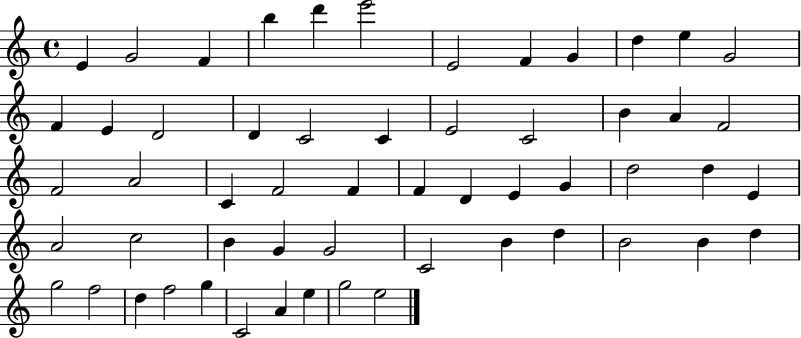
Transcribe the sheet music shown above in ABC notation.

X:1
T:
M:C
L:1/8
K:C
E2 G4 F2 | b2 d'2 e'4 | E4 F2 G2 | d2 e2 G4 |
F2 E2 D4 | D2 C4 C2 | E4 C4 | B2 A2 F4 |
F4 A4 | C2 F4 F2 | F2 D2 E2 G2 | d4 d2 E2 |
A4 c4 | B2 G2 G4 | C4 B2 d2 | B4 B2 d2 |
g4 f4 | d2 f4 g2 | C4 A2 e2 | g4 e4 |]